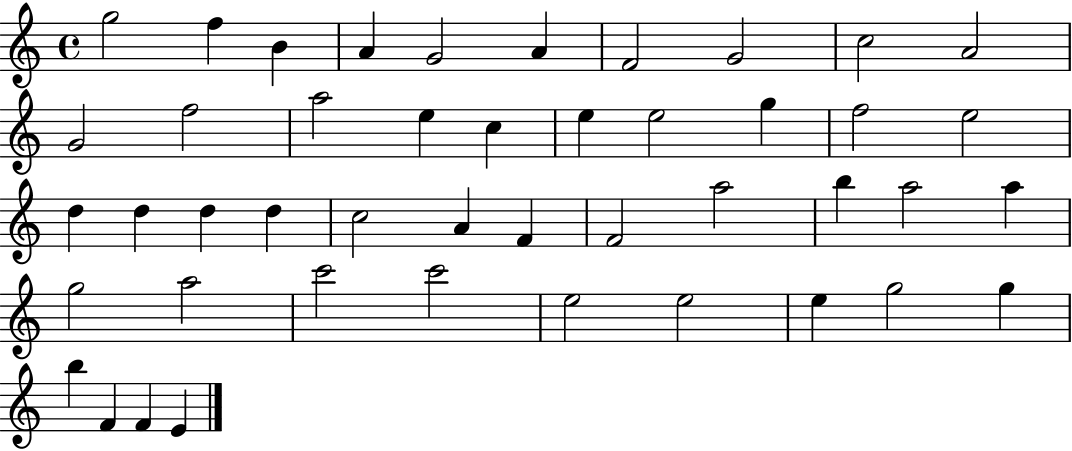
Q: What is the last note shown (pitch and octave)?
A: E4